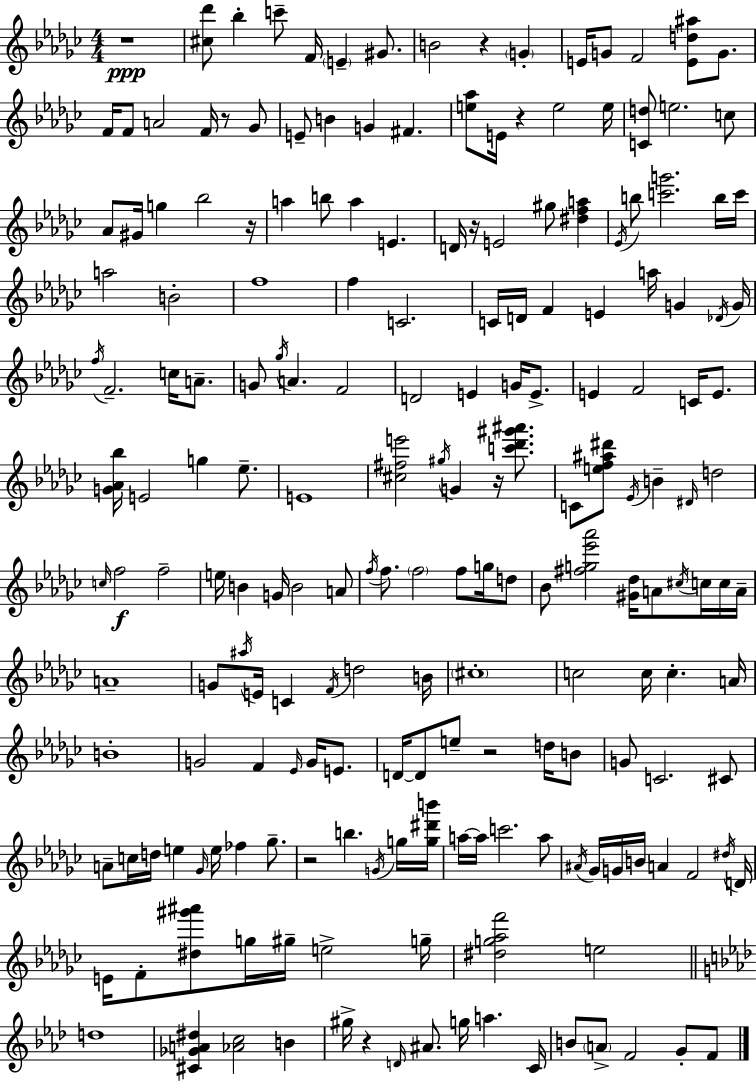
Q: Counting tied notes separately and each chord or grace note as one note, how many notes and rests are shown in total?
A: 197